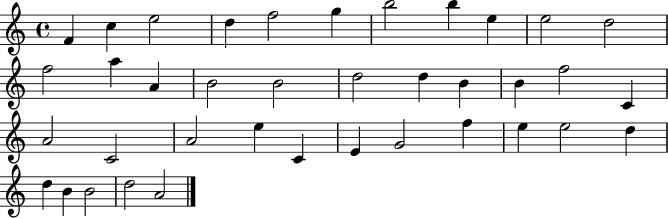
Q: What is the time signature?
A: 4/4